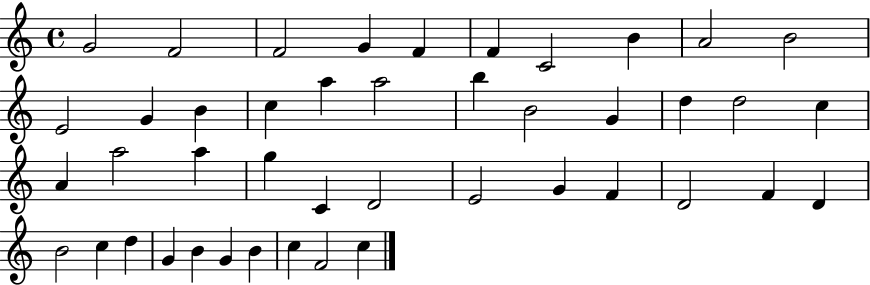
G4/h F4/h F4/h G4/q F4/q F4/q C4/h B4/q A4/h B4/h E4/h G4/q B4/q C5/q A5/q A5/h B5/q B4/h G4/q D5/q D5/h C5/q A4/q A5/h A5/q G5/q C4/q D4/h E4/h G4/q F4/q D4/h F4/q D4/q B4/h C5/q D5/q G4/q B4/q G4/q B4/q C5/q F4/h C5/q